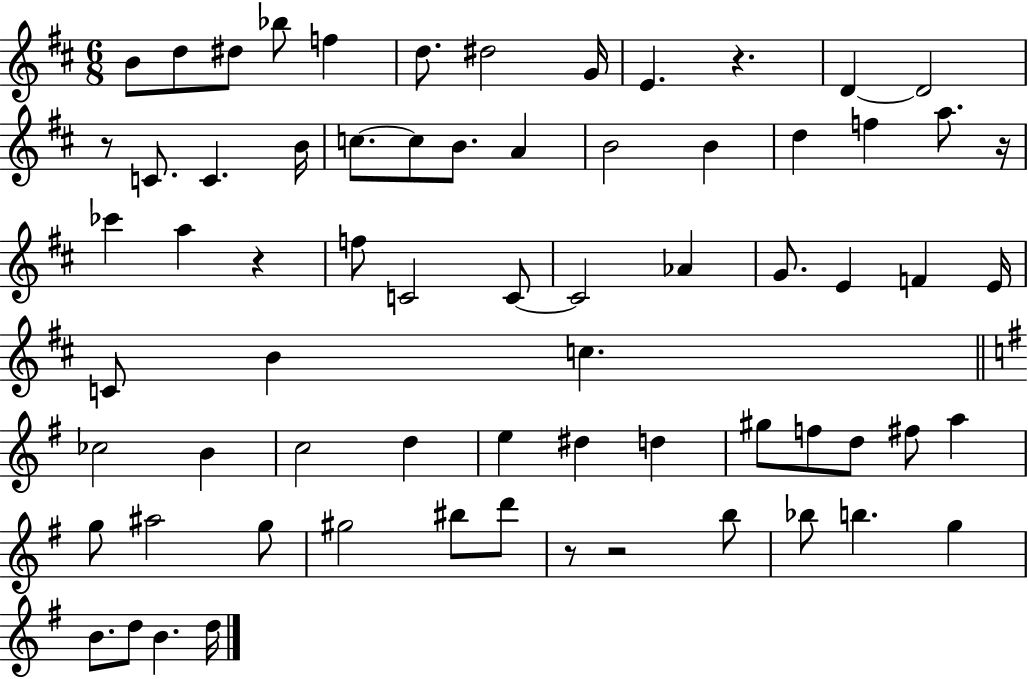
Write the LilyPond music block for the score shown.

{
  \clef treble
  \numericTimeSignature
  \time 6/8
  \key d \major
  b'8 d''8 dis''8 bes''8 f''4 | d''8. dis''2 g'16 | e'4. r4. | d'4~ d'2 | \break r8 c'8. c'4. b'16 | c''8.~ c''8 b'8. a'4 | b'2 b'4 | d''4 f''4 a''8. r16 | \break ces'''4 a''4 r4 | f''8 c'2 c'8~ | c'2 aes'4 | g'8. e'4 f'4 e'16 | \break c'8 b'4 c''4. | \bar "||" \break \key g \major ces''2 b'4 | c''2 d''4 | e''4 dis''4 d''4 | gis''8 f''8 d''8 fis''8 a''4 | \break g''8 ais''2 g''8 | gis''2 bis''8 d'''8 | r8 r2 b''8 | bes''8 b''4. g''4 | \break b'8. d''8 b'4. d''16 | \bar "|."
}